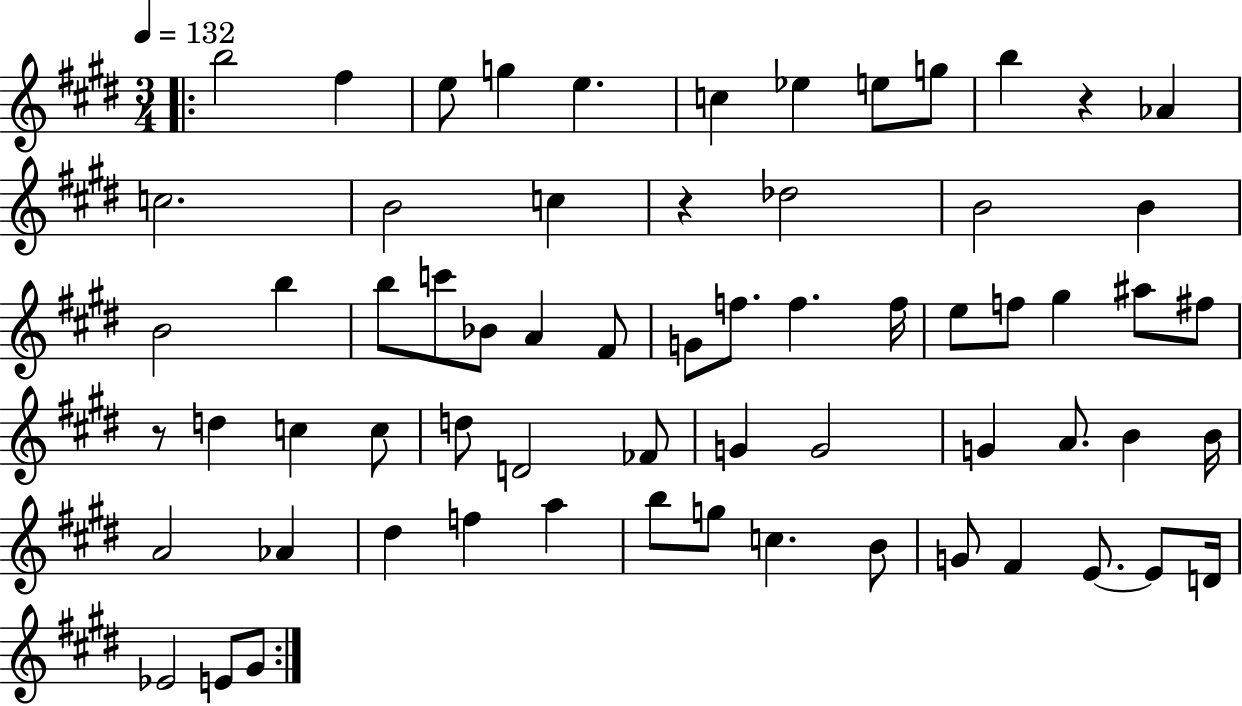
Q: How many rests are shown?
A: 3